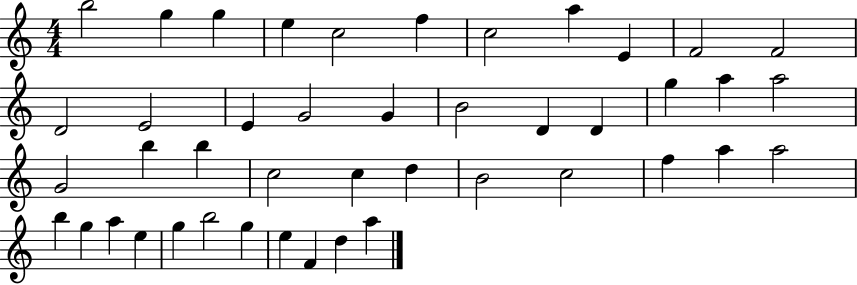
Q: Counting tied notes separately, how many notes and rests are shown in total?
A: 44